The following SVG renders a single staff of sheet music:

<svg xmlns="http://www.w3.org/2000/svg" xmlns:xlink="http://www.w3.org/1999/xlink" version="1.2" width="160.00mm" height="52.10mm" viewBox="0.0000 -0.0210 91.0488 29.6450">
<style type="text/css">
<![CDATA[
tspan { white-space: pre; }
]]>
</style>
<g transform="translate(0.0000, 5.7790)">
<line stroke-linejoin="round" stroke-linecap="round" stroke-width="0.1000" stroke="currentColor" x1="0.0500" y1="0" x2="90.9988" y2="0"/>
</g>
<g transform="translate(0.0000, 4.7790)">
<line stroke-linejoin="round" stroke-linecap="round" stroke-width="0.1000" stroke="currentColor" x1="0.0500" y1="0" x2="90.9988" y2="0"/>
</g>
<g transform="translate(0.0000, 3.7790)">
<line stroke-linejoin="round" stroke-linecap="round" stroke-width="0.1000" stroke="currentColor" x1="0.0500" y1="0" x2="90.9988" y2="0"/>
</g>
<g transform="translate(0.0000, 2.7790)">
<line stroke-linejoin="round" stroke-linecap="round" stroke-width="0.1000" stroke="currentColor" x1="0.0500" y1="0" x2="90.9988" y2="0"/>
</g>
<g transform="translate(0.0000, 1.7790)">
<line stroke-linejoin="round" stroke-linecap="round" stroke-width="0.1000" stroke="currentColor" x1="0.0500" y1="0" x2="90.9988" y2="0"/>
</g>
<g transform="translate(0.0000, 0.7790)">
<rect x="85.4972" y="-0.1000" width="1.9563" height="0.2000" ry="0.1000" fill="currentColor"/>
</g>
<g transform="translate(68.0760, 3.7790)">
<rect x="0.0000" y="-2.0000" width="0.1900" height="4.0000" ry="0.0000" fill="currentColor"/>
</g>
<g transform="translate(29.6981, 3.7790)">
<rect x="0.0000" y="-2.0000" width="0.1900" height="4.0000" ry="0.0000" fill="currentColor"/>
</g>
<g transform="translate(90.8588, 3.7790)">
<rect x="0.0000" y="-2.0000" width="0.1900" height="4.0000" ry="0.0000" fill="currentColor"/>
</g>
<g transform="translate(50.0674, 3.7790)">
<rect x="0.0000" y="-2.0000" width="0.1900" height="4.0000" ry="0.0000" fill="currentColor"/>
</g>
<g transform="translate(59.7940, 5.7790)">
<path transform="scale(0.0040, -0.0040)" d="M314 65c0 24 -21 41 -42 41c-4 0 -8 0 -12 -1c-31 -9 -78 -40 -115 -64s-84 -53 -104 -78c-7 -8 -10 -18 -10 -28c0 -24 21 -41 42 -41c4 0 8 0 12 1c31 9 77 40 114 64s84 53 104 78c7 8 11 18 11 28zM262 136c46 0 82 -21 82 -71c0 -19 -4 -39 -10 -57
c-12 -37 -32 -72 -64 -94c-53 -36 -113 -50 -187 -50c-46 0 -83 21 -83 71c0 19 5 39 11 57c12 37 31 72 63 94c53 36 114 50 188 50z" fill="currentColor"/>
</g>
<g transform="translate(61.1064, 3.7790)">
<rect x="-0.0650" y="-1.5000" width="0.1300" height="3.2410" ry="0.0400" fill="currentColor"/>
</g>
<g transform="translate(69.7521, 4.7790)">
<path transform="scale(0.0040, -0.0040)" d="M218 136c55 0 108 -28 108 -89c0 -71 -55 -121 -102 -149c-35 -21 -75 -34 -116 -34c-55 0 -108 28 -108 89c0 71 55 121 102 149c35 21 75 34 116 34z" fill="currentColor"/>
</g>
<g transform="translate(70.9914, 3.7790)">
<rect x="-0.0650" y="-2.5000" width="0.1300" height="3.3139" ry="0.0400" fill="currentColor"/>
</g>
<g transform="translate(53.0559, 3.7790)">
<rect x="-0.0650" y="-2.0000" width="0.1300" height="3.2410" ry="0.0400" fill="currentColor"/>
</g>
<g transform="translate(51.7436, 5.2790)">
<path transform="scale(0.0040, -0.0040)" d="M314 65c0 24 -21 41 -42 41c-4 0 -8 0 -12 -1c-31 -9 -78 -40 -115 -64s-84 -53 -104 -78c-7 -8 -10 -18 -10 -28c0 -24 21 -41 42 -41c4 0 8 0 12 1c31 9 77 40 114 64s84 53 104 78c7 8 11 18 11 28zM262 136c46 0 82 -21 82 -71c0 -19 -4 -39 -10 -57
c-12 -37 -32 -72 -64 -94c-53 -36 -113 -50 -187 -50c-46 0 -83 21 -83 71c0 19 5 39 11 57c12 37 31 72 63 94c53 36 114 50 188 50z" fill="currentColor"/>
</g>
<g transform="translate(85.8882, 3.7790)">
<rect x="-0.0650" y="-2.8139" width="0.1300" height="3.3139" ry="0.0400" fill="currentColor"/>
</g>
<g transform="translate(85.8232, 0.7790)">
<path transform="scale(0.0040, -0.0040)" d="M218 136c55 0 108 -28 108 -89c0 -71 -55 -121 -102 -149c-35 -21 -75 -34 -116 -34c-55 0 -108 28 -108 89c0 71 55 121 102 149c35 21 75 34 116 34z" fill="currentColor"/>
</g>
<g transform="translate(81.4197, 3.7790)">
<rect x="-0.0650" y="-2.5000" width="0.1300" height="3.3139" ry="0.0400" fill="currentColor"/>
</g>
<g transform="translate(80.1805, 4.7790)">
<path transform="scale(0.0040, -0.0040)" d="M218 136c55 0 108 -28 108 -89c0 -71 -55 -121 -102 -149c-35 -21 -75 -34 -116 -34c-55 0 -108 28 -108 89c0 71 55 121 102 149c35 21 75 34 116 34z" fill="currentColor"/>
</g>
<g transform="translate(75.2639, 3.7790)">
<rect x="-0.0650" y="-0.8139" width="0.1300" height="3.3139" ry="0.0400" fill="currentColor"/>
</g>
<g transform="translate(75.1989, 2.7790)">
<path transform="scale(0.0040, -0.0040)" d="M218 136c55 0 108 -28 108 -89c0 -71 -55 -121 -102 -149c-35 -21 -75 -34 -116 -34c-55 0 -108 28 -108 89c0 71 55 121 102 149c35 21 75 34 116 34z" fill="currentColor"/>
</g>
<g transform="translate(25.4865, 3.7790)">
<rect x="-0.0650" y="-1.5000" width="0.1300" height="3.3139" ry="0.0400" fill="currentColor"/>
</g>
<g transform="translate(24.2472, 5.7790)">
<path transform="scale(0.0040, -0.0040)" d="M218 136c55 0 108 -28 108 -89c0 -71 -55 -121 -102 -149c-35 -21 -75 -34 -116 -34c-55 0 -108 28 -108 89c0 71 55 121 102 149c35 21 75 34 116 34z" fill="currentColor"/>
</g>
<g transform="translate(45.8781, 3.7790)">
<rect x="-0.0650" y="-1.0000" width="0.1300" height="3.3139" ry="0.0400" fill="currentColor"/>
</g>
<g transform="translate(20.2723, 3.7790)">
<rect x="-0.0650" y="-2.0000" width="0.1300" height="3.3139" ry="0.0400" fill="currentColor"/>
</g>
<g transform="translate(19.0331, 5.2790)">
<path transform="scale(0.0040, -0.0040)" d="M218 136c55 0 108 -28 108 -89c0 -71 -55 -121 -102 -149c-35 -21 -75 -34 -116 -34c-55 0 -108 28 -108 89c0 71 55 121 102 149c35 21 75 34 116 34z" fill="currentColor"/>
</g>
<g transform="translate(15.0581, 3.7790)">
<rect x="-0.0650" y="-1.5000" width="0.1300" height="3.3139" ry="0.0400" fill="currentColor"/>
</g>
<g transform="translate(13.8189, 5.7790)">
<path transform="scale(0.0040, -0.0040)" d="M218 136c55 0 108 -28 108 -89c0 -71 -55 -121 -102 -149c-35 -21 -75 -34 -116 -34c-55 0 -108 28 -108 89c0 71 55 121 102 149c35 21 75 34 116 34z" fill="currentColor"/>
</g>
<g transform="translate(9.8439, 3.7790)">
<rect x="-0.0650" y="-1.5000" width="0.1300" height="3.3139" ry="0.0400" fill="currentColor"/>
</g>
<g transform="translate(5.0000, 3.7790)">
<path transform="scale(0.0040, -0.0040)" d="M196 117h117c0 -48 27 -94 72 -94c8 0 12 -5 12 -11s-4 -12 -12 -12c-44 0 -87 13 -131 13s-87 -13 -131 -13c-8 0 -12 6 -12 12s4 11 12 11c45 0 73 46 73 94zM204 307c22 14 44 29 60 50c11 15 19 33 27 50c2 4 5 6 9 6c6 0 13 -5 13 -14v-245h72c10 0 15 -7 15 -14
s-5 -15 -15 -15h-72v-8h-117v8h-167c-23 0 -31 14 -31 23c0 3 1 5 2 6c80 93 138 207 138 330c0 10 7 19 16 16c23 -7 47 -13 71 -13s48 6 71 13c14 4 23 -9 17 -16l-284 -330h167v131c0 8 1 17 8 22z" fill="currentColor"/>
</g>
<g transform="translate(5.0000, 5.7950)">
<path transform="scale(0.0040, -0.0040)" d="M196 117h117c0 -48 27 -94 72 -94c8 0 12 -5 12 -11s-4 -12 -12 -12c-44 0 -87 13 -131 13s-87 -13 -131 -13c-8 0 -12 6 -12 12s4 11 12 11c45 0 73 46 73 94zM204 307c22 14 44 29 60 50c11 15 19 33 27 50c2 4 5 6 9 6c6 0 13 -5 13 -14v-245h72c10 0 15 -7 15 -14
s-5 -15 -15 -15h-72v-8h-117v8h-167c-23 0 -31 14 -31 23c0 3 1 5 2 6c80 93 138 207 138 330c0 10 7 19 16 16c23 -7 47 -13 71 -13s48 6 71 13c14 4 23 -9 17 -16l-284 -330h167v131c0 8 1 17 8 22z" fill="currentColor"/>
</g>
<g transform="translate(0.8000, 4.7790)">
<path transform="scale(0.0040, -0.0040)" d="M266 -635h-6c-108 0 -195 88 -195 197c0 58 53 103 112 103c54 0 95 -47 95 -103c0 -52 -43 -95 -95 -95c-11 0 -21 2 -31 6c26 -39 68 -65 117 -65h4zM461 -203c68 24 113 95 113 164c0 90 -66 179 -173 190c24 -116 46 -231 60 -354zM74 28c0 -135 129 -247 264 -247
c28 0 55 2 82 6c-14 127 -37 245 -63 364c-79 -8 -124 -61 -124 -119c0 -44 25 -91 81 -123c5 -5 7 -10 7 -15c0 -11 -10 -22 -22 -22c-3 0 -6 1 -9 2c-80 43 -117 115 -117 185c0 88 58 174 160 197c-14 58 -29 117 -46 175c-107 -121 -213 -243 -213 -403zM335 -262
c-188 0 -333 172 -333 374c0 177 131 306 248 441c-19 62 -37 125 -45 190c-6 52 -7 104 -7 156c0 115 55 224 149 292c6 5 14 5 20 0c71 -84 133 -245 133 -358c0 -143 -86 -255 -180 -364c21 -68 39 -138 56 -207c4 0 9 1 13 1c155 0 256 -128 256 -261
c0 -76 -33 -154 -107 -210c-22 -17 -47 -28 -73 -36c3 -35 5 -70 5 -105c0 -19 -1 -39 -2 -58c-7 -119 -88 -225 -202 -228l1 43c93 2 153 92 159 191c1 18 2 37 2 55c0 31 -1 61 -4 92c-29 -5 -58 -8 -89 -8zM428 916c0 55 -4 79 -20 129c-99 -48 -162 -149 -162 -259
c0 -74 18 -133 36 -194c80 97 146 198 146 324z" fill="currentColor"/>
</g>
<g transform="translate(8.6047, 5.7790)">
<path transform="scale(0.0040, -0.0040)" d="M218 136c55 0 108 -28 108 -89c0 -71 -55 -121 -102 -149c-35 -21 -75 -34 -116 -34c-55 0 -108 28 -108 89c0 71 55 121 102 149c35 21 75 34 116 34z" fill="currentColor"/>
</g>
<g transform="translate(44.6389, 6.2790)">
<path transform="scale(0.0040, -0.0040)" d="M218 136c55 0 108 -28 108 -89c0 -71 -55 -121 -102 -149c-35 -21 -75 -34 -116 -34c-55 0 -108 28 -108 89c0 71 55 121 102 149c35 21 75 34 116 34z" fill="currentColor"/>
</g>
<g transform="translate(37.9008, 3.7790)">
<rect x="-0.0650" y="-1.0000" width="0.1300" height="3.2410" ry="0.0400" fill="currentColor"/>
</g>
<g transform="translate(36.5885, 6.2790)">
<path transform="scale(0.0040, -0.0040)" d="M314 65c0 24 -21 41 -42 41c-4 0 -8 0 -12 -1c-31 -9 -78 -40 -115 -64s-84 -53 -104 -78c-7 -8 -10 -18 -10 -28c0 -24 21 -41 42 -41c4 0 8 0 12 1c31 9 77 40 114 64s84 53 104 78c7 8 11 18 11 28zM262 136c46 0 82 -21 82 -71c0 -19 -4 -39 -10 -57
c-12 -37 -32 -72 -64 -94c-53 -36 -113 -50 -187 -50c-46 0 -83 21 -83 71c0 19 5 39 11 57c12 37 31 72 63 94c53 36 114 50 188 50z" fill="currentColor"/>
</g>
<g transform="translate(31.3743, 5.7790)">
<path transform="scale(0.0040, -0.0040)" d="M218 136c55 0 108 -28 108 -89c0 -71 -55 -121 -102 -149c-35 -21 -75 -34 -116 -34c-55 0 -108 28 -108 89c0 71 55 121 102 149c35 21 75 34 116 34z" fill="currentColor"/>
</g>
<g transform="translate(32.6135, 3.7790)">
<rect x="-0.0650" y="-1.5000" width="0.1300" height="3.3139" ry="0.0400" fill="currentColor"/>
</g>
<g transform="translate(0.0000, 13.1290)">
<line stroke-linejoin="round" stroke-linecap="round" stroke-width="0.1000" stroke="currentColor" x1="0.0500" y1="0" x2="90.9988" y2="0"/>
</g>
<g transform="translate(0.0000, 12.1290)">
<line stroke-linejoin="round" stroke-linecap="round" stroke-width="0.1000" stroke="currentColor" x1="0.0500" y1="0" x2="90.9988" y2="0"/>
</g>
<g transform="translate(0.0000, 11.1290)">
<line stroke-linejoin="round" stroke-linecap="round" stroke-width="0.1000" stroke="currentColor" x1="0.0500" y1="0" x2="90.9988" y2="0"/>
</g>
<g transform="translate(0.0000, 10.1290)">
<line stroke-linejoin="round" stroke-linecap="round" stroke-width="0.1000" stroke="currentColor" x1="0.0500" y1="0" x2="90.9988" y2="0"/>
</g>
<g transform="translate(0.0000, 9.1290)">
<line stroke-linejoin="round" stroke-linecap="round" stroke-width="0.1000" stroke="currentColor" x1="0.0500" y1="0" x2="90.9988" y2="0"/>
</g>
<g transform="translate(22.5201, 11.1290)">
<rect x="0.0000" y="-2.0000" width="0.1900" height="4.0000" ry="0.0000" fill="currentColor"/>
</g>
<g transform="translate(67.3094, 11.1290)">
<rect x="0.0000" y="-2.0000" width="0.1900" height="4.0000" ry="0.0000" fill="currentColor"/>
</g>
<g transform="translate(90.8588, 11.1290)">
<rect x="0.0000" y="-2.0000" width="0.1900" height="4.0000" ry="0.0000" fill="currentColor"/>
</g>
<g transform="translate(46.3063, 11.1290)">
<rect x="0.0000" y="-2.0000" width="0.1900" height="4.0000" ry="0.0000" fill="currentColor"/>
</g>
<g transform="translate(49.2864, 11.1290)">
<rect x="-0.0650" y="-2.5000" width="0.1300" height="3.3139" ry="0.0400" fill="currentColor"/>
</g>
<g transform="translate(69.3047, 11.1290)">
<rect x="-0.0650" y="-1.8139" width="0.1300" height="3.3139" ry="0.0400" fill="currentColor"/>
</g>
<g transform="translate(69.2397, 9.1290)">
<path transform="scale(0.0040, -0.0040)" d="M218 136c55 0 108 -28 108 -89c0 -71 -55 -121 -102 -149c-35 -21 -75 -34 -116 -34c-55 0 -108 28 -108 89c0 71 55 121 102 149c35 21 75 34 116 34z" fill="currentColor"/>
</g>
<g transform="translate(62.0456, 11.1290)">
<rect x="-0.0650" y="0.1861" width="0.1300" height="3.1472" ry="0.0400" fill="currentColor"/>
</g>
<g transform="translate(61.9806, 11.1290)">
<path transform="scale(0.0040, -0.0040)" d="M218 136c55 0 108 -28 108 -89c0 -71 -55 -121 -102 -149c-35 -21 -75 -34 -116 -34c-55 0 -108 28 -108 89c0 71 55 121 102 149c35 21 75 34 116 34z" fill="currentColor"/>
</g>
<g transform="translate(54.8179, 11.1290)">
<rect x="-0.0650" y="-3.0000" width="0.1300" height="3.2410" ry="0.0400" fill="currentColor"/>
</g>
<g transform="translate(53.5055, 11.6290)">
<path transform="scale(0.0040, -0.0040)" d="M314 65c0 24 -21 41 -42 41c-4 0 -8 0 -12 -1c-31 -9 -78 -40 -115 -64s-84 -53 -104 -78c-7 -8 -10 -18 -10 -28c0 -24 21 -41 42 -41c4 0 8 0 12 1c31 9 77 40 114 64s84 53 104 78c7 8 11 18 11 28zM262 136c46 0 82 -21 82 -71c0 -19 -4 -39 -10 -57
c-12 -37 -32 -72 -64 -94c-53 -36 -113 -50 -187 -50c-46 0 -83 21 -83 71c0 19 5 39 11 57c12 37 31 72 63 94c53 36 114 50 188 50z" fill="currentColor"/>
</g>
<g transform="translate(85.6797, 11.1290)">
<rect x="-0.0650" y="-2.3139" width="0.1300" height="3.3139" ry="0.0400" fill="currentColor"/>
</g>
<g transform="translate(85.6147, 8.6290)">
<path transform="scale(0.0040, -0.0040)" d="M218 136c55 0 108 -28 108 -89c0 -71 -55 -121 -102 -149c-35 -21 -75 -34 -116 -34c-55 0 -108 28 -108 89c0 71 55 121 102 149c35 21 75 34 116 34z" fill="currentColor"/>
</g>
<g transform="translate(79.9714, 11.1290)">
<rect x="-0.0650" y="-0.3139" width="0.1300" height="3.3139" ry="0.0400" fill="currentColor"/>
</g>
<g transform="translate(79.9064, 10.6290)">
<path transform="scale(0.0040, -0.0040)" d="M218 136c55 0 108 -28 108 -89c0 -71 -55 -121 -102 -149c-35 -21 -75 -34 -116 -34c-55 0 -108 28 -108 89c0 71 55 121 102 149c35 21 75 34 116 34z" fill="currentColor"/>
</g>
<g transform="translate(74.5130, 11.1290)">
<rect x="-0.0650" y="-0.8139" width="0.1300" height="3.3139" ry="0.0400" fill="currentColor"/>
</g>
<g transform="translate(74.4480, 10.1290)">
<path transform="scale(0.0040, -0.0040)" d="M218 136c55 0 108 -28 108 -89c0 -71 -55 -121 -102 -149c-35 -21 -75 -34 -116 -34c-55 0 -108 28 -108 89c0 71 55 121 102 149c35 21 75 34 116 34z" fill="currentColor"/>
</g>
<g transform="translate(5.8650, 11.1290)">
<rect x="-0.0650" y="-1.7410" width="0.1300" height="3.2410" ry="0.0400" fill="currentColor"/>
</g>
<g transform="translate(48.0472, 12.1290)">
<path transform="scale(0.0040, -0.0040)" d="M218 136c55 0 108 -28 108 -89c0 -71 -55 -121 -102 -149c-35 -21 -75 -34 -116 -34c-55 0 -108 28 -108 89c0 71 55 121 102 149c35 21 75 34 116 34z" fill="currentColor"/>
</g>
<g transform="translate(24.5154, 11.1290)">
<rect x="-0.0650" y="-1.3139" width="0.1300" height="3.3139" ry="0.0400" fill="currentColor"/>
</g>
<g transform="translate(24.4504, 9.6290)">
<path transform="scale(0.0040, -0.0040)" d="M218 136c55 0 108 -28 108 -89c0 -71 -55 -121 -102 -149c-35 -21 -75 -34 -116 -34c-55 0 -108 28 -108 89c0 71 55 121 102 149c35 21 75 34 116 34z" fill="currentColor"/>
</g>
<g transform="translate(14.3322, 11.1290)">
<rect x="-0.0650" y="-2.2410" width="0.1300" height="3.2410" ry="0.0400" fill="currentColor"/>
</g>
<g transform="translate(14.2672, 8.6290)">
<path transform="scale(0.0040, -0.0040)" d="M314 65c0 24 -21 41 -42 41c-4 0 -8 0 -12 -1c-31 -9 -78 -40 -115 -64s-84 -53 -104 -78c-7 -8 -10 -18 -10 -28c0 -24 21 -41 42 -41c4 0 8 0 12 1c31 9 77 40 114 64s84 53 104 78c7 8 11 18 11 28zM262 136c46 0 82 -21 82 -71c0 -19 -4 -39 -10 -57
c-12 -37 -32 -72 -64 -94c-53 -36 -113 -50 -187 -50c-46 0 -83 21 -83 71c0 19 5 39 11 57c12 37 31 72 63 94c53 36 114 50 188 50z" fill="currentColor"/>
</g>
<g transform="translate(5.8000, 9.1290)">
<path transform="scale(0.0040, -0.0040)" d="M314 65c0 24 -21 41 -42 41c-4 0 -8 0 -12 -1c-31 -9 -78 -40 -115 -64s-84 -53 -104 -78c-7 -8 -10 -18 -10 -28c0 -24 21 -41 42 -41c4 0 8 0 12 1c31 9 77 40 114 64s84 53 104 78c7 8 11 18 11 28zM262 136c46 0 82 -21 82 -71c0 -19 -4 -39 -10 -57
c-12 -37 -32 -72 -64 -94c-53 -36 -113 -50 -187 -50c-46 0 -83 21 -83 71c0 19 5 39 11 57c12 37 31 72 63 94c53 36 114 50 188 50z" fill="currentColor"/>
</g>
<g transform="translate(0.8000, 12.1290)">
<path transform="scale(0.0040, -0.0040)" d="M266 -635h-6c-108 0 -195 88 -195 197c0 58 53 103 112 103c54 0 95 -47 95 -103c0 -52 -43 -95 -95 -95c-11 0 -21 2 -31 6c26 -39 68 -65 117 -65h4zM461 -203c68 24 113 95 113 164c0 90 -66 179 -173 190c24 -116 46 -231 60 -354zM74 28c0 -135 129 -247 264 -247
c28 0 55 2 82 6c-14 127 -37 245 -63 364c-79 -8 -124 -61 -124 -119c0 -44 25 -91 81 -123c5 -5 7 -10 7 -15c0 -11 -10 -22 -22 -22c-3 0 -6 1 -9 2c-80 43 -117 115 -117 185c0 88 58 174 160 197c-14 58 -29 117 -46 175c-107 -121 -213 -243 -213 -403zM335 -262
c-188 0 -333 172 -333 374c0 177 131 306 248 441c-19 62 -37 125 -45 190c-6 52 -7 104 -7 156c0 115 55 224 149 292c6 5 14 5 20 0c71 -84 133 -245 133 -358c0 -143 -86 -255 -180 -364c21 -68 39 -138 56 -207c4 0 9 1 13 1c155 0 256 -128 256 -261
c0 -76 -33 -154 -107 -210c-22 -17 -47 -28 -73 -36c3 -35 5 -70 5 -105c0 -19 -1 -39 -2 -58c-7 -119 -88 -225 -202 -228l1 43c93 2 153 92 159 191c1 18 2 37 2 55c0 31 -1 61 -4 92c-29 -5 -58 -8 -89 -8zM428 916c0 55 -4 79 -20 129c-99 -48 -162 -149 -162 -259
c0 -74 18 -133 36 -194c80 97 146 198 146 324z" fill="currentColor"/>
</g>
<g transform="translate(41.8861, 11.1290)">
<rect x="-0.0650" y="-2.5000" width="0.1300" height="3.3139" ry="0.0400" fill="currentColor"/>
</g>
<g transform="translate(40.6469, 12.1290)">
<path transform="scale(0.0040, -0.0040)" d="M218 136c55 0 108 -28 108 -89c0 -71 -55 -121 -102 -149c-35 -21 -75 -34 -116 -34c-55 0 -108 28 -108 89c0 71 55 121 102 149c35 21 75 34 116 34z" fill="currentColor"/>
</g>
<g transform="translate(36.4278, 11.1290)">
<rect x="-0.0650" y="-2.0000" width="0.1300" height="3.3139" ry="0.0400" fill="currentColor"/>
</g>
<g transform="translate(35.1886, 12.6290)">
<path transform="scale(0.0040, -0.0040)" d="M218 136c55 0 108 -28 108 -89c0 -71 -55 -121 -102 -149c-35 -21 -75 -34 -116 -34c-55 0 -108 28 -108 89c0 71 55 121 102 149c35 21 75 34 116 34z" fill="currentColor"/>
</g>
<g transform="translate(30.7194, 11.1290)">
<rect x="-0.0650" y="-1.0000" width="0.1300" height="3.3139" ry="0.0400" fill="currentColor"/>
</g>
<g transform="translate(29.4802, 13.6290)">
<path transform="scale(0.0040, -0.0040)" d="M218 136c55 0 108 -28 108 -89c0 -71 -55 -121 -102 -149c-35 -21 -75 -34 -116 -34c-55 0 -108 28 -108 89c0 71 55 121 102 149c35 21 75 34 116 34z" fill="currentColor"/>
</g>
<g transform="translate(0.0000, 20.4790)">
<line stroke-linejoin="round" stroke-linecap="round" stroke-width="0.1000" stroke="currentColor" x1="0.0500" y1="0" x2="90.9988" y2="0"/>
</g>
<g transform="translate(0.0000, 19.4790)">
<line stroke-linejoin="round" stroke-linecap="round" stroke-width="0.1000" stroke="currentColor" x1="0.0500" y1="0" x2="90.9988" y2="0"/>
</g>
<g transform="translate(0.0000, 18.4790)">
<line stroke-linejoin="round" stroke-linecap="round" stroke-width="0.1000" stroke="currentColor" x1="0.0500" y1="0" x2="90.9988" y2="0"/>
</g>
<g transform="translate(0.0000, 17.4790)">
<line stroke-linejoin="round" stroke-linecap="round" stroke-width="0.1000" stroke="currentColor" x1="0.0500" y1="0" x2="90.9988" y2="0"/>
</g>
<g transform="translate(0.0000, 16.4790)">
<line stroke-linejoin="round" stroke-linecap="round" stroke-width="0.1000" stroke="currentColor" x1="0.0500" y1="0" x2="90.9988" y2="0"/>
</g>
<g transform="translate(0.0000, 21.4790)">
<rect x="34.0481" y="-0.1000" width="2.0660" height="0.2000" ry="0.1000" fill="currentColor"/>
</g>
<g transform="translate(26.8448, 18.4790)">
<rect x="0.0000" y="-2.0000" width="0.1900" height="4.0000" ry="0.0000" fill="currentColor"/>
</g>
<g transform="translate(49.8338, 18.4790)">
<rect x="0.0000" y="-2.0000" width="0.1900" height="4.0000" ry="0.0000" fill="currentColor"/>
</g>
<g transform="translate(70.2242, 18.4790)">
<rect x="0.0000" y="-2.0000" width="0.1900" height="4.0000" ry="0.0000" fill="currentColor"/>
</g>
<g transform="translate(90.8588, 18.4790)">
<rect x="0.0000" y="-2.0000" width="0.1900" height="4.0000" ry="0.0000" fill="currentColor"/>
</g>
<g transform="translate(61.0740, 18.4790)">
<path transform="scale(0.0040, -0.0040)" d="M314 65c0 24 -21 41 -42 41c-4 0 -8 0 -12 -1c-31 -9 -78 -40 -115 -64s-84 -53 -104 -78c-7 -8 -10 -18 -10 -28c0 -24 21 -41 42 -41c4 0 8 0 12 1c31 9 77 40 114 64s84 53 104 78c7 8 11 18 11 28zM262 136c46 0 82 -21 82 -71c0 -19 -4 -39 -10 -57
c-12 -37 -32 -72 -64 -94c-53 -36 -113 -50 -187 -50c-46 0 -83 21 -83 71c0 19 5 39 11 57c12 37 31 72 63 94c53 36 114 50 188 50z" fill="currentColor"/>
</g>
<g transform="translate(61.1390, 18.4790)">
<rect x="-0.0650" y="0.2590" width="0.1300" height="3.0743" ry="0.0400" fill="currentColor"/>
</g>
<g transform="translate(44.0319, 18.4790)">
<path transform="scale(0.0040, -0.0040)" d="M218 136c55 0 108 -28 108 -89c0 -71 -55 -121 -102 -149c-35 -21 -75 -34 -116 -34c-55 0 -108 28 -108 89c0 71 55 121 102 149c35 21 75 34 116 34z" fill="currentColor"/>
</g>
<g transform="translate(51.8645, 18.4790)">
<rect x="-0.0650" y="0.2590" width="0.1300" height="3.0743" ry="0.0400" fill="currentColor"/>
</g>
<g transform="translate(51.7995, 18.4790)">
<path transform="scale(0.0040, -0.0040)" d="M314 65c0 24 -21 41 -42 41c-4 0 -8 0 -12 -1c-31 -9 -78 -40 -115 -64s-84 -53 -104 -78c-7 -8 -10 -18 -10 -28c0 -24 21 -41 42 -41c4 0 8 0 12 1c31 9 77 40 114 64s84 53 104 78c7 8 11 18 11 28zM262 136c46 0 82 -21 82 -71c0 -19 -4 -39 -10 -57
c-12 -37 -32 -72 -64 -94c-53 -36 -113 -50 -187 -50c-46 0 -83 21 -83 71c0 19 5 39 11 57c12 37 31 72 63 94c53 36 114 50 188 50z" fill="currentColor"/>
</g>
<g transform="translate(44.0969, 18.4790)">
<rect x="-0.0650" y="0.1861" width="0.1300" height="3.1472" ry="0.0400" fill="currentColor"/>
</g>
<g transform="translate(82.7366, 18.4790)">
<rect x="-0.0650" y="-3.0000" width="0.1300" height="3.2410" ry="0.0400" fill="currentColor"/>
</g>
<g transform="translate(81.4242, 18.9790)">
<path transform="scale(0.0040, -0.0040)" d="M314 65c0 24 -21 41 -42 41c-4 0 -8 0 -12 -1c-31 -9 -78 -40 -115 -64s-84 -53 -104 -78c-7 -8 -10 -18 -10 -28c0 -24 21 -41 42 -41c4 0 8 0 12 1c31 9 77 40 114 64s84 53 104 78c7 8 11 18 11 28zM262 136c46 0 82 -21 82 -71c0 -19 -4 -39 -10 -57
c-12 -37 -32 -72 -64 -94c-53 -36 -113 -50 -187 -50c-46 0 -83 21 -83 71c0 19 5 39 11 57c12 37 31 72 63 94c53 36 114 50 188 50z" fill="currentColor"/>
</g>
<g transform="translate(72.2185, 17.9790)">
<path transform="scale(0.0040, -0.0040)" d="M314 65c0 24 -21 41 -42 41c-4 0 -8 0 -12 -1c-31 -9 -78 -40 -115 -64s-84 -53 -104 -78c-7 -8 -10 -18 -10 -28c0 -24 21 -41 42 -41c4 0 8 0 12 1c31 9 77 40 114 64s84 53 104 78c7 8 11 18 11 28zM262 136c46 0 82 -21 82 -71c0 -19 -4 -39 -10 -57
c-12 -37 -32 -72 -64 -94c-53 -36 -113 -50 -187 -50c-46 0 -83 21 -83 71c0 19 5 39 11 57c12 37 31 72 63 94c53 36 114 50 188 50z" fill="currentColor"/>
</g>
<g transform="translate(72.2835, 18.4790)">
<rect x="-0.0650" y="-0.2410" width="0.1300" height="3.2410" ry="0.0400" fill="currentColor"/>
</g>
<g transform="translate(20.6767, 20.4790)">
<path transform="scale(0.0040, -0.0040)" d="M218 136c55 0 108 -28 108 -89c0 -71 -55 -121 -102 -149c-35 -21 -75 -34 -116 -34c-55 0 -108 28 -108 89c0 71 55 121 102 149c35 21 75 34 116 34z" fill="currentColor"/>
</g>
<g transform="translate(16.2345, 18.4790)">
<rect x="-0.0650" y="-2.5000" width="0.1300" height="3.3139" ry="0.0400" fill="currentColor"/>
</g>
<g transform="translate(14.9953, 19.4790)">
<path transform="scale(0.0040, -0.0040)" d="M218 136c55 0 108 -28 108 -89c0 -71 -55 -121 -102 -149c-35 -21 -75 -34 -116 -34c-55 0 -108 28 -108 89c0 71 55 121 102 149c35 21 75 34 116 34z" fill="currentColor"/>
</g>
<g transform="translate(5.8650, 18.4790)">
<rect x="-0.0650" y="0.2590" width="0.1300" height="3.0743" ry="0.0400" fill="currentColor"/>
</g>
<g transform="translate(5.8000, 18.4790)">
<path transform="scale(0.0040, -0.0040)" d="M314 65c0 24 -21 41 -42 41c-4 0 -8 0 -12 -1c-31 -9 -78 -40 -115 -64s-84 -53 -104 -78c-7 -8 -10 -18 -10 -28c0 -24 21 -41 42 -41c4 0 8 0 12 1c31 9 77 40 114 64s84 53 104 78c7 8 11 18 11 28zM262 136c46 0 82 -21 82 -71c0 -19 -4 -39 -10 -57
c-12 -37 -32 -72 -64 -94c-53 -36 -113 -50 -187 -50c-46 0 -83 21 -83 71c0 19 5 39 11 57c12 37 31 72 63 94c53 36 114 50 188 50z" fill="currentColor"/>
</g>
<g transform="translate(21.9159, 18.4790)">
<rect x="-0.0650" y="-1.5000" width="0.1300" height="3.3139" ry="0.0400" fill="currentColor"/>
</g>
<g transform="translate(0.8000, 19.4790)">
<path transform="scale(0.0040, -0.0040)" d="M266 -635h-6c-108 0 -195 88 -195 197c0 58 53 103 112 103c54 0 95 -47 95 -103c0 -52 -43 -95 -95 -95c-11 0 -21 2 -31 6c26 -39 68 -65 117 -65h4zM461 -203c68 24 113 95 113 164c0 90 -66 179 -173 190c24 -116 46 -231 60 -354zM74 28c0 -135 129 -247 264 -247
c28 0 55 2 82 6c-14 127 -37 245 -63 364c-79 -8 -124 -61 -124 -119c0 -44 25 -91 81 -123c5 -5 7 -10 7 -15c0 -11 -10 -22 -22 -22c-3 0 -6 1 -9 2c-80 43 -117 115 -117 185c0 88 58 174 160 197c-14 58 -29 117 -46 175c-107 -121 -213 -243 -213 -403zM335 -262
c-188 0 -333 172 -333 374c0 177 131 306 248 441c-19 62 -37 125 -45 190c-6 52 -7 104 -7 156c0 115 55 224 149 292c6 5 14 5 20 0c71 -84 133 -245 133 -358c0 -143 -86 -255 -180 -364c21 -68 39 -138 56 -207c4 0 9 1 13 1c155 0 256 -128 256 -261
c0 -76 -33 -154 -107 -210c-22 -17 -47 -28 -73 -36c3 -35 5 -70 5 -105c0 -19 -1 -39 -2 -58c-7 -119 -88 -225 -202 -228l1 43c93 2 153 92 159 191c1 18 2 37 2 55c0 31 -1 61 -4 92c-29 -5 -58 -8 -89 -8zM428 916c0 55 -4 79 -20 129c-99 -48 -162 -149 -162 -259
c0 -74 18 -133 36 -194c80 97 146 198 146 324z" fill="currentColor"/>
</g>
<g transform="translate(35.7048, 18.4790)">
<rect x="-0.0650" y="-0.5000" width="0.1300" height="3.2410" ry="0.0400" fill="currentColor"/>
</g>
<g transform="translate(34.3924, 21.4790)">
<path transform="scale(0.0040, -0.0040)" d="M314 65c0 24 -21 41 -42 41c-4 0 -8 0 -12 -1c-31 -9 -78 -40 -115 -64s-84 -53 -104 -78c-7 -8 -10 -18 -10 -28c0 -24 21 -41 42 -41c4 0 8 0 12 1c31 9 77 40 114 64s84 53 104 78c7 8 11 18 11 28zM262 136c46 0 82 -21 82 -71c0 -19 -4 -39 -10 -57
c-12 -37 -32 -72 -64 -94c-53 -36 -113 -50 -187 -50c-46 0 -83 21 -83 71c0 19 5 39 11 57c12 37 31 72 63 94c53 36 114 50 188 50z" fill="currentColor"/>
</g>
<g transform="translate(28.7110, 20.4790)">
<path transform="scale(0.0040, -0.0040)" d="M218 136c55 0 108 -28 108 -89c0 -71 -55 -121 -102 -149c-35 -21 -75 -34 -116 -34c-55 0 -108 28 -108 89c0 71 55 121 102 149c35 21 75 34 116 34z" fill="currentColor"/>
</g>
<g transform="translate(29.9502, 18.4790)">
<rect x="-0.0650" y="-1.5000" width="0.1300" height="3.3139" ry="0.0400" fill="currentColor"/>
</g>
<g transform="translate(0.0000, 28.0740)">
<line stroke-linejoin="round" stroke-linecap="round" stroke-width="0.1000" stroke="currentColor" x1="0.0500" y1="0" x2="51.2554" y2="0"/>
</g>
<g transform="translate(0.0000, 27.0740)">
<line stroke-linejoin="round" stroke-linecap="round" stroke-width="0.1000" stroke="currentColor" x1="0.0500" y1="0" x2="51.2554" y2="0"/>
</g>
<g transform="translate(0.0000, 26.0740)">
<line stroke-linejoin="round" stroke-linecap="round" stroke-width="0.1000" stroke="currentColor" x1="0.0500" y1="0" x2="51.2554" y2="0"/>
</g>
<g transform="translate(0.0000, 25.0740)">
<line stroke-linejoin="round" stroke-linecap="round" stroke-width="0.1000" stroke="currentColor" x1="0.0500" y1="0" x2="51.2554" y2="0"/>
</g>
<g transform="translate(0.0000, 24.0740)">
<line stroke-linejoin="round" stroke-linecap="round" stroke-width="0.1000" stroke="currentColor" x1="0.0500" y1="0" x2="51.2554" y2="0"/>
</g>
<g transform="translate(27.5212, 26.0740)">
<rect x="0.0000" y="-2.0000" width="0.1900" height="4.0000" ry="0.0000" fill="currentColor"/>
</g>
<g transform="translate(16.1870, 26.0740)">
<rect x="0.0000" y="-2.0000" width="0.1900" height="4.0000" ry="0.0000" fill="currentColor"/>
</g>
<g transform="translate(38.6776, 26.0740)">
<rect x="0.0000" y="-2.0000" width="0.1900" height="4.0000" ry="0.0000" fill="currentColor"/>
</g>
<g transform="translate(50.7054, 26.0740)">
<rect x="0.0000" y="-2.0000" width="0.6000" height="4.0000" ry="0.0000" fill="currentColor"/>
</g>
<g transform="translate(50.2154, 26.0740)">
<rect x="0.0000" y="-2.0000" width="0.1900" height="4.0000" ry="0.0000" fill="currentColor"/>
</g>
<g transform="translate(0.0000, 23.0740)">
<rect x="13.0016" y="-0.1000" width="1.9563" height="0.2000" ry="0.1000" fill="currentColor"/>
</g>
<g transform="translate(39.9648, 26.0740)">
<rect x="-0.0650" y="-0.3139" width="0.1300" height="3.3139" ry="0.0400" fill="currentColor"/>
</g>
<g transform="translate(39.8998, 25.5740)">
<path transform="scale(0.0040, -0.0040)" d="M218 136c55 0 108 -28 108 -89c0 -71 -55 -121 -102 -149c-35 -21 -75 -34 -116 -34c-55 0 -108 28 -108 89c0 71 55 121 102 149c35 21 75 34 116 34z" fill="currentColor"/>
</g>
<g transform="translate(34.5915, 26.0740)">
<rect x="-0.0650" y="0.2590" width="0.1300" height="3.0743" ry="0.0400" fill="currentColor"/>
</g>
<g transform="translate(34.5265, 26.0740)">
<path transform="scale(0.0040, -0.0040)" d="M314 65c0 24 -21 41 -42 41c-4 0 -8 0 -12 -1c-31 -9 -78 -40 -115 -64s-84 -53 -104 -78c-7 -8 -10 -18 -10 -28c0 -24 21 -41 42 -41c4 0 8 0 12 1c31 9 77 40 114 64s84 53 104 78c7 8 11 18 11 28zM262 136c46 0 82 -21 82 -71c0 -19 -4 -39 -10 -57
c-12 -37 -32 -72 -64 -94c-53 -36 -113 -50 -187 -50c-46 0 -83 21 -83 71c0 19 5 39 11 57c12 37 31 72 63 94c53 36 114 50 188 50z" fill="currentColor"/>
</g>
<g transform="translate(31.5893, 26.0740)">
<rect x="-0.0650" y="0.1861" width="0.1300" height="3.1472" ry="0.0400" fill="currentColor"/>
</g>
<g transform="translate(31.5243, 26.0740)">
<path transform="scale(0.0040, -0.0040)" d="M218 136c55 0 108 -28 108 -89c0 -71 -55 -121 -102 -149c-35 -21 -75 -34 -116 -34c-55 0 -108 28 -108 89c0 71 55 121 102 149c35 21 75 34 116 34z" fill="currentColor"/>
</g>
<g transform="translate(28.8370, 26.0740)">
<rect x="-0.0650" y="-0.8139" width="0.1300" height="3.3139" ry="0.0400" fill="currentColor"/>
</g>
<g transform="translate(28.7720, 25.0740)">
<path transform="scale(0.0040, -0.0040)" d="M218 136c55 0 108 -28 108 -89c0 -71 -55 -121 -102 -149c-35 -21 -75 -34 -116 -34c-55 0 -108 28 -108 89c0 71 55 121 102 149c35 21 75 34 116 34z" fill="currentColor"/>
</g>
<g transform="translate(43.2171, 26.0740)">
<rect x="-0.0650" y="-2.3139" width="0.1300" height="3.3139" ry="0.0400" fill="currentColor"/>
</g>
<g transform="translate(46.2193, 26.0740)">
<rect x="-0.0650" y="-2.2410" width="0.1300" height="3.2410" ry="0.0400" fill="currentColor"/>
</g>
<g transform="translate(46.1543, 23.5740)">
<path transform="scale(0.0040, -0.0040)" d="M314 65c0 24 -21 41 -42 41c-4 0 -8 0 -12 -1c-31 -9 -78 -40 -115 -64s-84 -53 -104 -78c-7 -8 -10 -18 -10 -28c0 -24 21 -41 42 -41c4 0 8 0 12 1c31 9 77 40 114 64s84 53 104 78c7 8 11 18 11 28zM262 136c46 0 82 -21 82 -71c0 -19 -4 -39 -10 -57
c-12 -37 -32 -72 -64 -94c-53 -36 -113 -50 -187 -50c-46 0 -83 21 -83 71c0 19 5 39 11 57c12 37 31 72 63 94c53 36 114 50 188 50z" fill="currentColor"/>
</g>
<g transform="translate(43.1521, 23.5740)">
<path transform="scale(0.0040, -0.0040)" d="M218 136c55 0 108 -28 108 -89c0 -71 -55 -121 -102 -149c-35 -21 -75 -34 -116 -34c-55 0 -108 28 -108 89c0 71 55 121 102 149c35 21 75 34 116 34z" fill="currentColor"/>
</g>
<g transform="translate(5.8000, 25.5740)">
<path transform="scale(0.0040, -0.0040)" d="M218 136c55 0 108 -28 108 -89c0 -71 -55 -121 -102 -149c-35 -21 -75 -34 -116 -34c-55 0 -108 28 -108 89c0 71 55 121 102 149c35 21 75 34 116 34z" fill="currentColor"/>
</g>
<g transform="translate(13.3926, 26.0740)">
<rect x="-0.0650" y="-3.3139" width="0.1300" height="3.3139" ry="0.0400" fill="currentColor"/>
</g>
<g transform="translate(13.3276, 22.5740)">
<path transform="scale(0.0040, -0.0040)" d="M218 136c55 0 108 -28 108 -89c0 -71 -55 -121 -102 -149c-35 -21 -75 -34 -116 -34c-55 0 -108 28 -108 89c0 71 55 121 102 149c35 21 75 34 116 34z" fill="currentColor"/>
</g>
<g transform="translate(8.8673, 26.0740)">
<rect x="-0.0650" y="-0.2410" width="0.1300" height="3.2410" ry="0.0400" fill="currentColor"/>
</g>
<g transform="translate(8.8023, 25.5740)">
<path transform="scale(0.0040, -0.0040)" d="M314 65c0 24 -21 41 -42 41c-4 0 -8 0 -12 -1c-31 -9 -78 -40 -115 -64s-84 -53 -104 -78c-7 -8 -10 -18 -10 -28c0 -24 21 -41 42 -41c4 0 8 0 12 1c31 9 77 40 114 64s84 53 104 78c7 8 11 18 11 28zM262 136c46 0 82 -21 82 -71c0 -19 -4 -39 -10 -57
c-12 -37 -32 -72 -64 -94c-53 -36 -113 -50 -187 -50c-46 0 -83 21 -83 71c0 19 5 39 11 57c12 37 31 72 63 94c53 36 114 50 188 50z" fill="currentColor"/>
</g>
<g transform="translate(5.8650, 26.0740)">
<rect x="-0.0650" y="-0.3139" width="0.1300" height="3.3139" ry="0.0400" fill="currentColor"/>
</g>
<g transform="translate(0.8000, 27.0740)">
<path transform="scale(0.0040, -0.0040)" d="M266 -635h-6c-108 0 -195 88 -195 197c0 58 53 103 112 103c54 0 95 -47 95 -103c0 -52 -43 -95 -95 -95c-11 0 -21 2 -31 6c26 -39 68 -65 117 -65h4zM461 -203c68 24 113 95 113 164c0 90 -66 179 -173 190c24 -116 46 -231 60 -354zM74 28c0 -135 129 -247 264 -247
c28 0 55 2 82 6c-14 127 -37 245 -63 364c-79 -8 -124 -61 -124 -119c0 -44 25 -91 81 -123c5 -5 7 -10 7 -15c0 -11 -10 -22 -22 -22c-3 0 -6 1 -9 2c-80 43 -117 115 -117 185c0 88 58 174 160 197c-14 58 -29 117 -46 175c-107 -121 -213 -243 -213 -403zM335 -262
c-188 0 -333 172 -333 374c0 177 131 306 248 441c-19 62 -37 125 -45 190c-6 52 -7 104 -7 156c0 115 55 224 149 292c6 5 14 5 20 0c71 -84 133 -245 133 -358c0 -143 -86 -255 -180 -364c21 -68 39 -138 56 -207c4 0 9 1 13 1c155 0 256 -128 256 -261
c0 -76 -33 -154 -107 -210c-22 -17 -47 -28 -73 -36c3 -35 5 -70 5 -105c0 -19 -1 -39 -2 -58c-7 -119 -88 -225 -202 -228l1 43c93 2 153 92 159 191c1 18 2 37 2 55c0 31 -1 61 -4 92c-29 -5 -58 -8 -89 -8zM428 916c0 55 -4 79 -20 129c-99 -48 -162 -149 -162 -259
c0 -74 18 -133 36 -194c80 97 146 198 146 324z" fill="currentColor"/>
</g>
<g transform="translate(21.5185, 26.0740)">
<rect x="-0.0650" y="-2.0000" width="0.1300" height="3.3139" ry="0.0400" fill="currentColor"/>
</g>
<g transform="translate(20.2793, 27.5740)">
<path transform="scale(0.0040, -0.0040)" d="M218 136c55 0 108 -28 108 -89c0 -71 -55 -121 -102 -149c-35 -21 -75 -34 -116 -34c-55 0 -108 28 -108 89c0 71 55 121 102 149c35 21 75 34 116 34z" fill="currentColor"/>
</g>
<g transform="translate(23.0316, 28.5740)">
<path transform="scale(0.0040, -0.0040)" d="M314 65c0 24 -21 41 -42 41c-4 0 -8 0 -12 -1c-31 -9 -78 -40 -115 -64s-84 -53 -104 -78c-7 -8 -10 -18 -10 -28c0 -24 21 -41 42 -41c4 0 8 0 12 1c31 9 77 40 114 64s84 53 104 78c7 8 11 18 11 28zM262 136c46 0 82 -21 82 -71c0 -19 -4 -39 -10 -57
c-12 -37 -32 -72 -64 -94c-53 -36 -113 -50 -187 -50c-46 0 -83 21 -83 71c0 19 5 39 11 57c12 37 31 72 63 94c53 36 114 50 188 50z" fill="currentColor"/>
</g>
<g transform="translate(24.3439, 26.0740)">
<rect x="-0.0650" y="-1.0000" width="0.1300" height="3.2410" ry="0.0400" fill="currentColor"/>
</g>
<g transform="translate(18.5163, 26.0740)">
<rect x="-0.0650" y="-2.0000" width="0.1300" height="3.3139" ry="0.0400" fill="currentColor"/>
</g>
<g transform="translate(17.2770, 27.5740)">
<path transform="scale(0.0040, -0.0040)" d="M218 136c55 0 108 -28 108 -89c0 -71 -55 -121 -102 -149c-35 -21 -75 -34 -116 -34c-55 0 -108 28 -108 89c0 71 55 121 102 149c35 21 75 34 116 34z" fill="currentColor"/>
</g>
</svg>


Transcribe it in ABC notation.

X:1
T:
M:4/4
L:1/8
K:C
E2 E2 F2 E2 | E2 D4 D2 | F4 E4 | G2 d2 G2 a2 |
f4 g4 | e2 D2 F2 G2 | G2 A4 B2 | f2 d2 c2 g2 |
B4 G2 E2 | E2 C4 B2 | B4 B4 | c4 A4 |
c2 c4 b2 | F2 F2 D4 | d2 B2 B4 | c2 g2 g4 |]